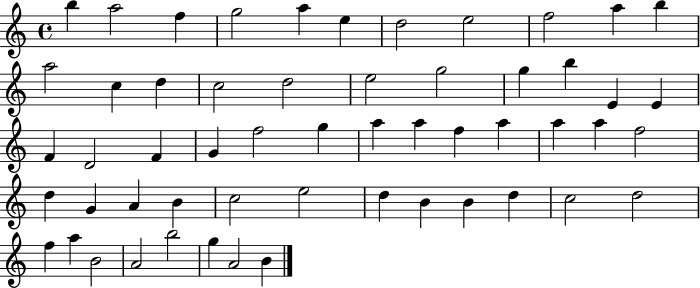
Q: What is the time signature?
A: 4/4